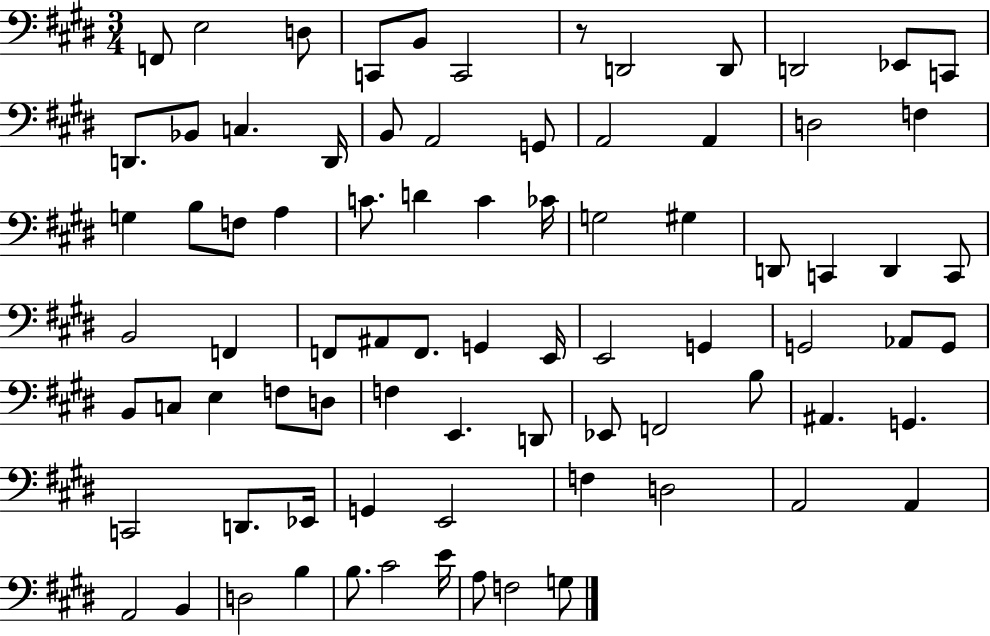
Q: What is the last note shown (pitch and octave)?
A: G3